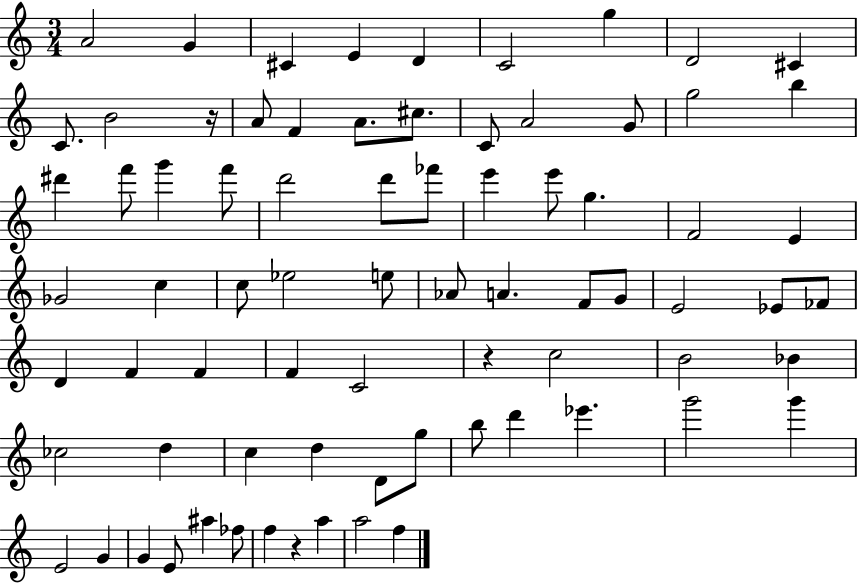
A4/h G4/q C#4/q E4/q D4/q C4/h G5/q D4/h C#4/q C4/e. B4/h R/s A4/e F4/q A4/e. C#5/e. C4/e A4/h G4/e G5/h B5/q D#6/q F6/e G6/q F6/e D6/h D6/e Fb6/e E6/q E6/e G5/q. F4/h E4/q Gb4/h C5/q C5/e Eb5/h E5/e Ab4/e A4/q. F4/e G4/e E4/h Eb4/e Fb4/e D4/q F4/q F4/q F4/q C4/h R/q C5/h B4/h Bb4/q Cb5/h D5/q C5/q D5/q D4/e G5/e B5/e D6/q Eb6/q. G6/h G6/q E4/h G4/q G4/q E4/e A#5/q Fb5/e F5/q R/q A5/q A5/h F5/q